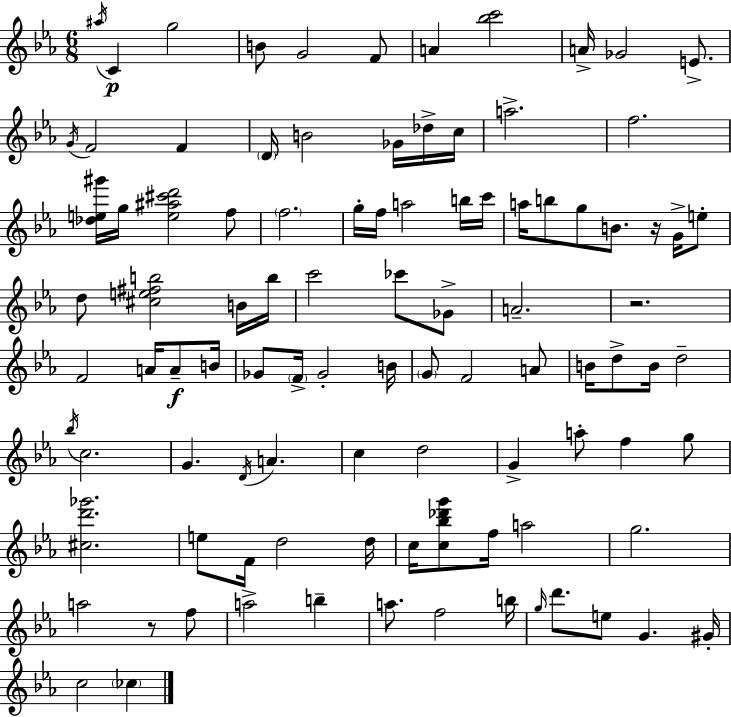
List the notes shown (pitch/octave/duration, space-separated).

{A#5/s} C4/q G5/h B4/e G4/h F4/e A4/q [Bb5,C6]/h A4/s Gb4/h E4/e. {G4/s} F4/h F4/q D4/s B4/h Gb4/s Db5/s C5/s A5/h. F5/h. [Db5,E5,G#6]/s G5/s [E5,A#5,C#6,D6]/h F5/e F5/h. G5/s F5/s A5/h B5/s C6/s A5/s B5/e G5/e B4/e. R/s G4/s E5/e D5/e [C#5,E5,F#5,B5]/h B4/s B5/s C6/h Cb6/e Gb4/e A4/h. R/h. F4/h A4/s A4/e B4/s Gb4/e F4/s Gb4/h B4/s G4/e F4/h A4/e B4/s D5/e B4/s D5/h {Bb5/s} C5/h. G4/q. {D4/s} A4/q. C5/q D5/h G4/q A5/e F5/q G5/e [C#5,D6,Gb6]/h. E5/e F4/s D5/h D5/s C5/s [C5,Bb5,Db6,G6]/e F5/s A5/h G5/h. A5/h R/e F5/e A5/h B5/q A5/e. F5/h B5/s {G5/s} D6/e. E5/e G4/q. G#4/s C5/h Cb5/q